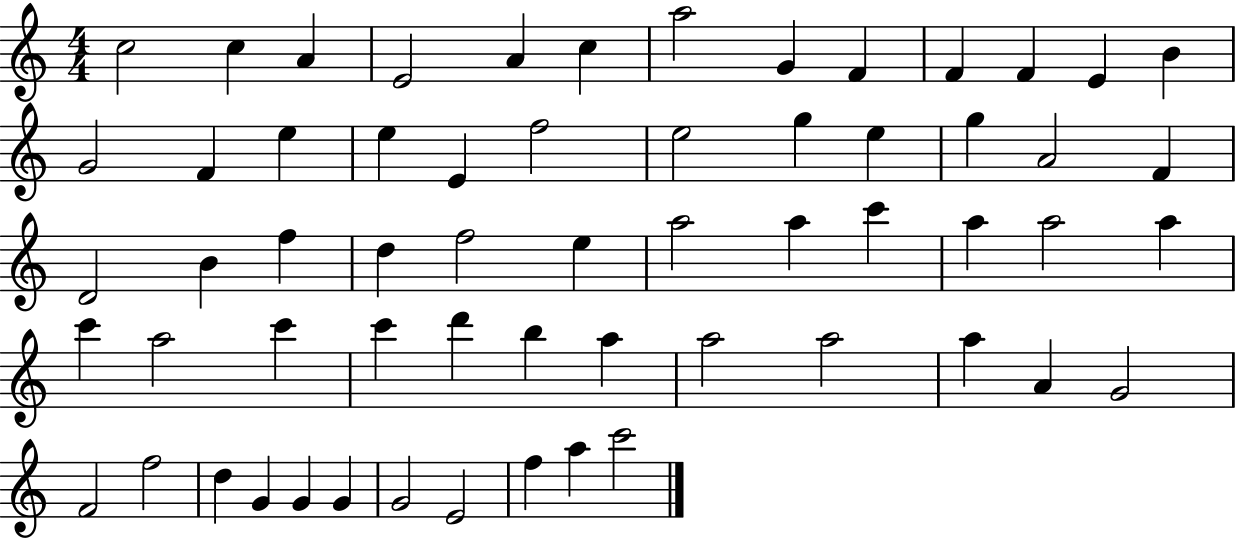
C5/h C5/q A4/q E4/h A4/q C5/q A5/h G4/q F4/q F4/q F4/q E4/q B4/q G4/h F4/q E5/q E5/q E4/q F5/h E5/h G5/q E5/q G5/q A4/h F4/q D4/h B4/q F5/q D5/q F5/h E5/q A5/h A5/q C6/q A5/q A5/h A5/q C6/q A5/h C6/q C6/q D6/q B5/q A5/q A5/h A5/h A5/q A4/q G4/h F4/h F5/h D5/q G4/q G4/q G4/q G4/h E4/h F5/q A5/q C6/h